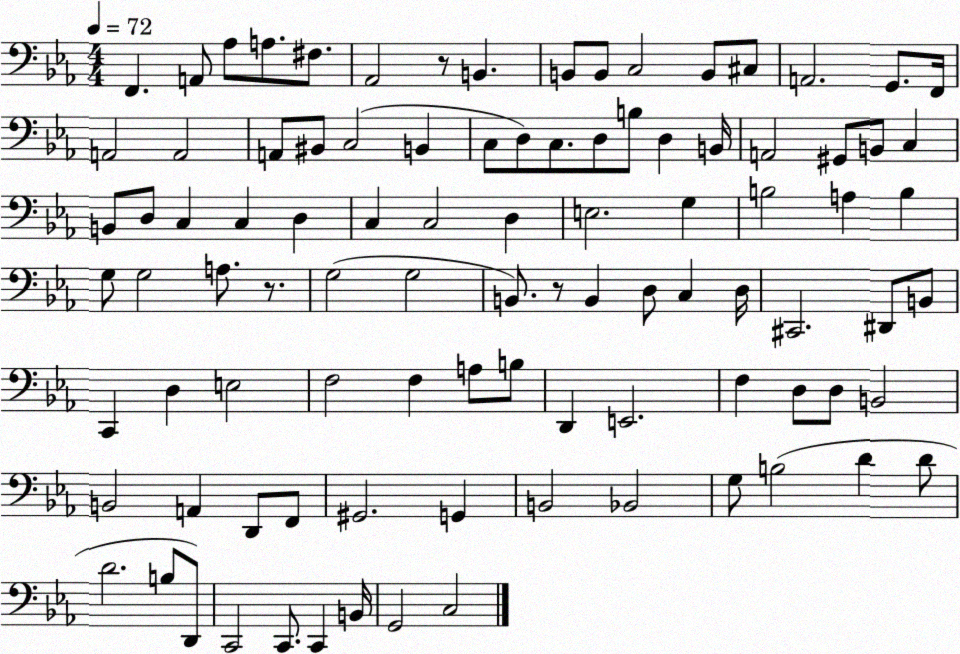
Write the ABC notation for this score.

X:1
T:
M:4/4
L:1/8
Q:1/4=72
K:Eb clef=bass
F,,3 =A,, _A, =A,3/2 ^F,3/2 | A,,4 z =B,,3 | =B,, =B,, C,4 =B,, ^C, | =A,,6 G,,3/2 F,,/2 |
=A,,4 =A,,4 | =A,, ^B,, (C,4 =B,,2 | C, D,) C,3/2 D, =B, D,2 =B,,/2 | =A,,4 ^G,, =B,, C,2 |
=B,, D, C,2 C,2 D,2 | C,2 C,4 D,2 | =E,6 G,2 | =B,4 =A,2 =B,2 |
G, G,4 =A,3/2 z3/2 | (G,4 G,4 | =B,,3/2) z =B,,2 D, C,2 D,/2 | ^C,,6 ^D,, =B,, |
C,,2 D,2 =E,4 | F,4 F,2 =A, =B, | D,,2 =E,,6 | F,2 D, D, =B,,4 |
=B,,4 =A,,2 D,, F,, | ^G,,6 =G,,2 | =B,,4 _B,,4 | G, (=B,4 D2 D |
D6 =B, D,,) | C,,4 C,,3/2 C,,2 =B,,/2 | G,,4 C,4 |]